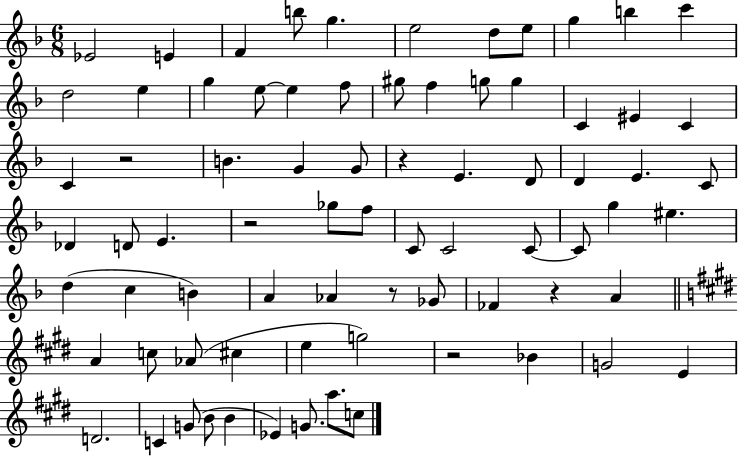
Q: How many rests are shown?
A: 6